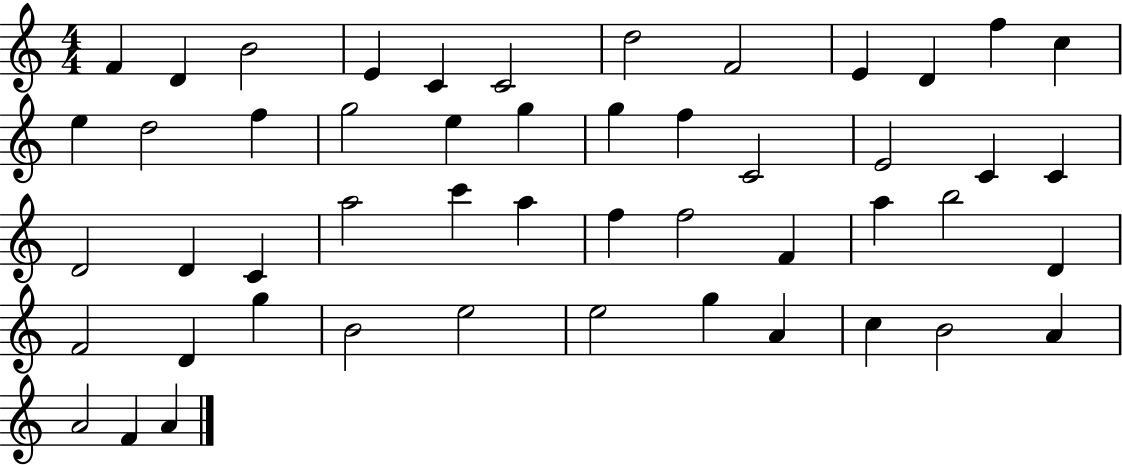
X:1
T:
M:4/4
L:1/8
K:C
F2 D2 B4 | E2 C2 C4 | d4 F4 | E2 D2 f2 c2 |
e2 d4 f2 | g4 e2 g2 | g2 f2 C4 | E4 C2 C2 |
D4 D2 C2 | a4 c'2 a2 | f2 f4 F2 | a2 b4 D2 |
F4 D2 g2 | B4 e4 | e4 g2 A2 | c2 B4 A2 |
A4 F2 A2 |]